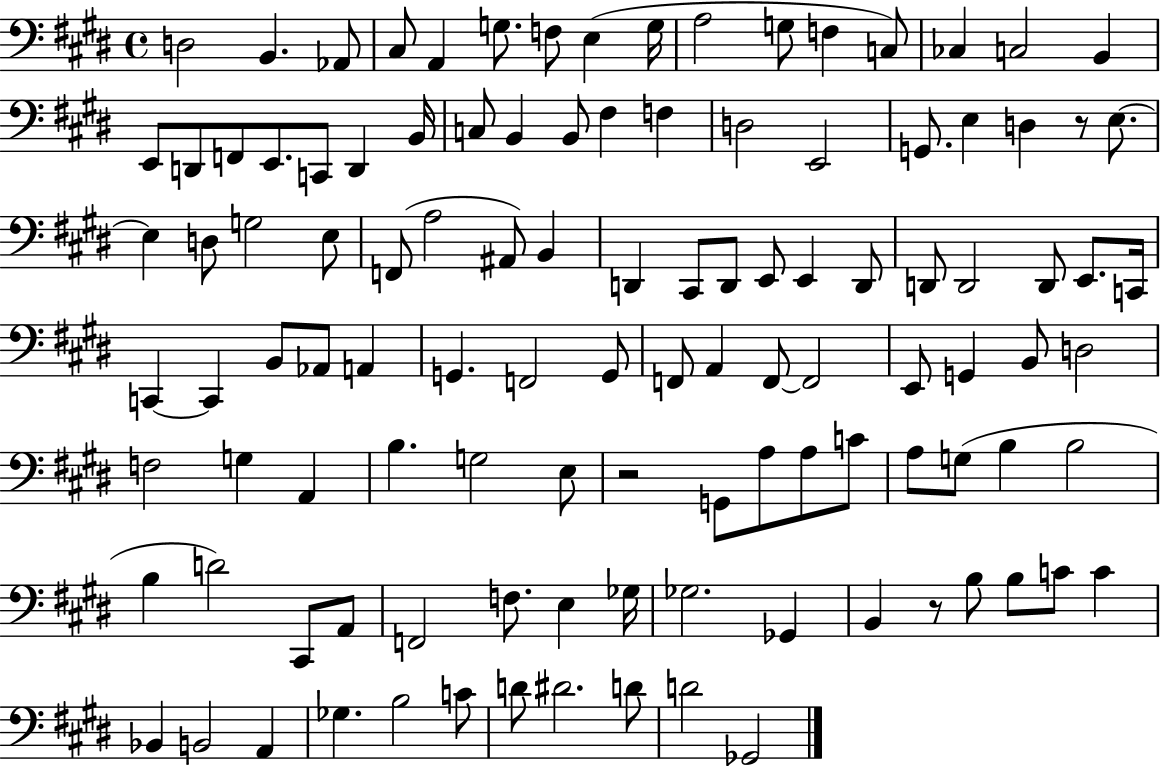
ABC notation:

X:1
T:
M:C
L:1/8
K:E clef=bass
=D,4 B,,3 _A,, | C, A,,2 =G,3/2 =F, (E,2 =G,/2 | A,4 =G, =F,2 =C,) | _C,2 =C,4 B,,2 |
E,, =D,, =F,, E,,3/2 =C,, =D,,2 B,,/2 | =C, B,,2 B,, F,2 =F,2 | =D,4 E,,4 | =G,,3/2 E,2 =D,2 z E,3/2- |
E,2 =D, =G,4 E, | (=F,, A,4 ^A,,) B,,2 | =D,,2 C,, =D,, E,, E,,2 =D,, | =D,, =D,,4 =D,, E,,3/2 =C,,/2 |
=C,,2- =C,,2 B,, _A,, =A,,2 | =G,,3 =F,,4 =G,, | =F,, A,,2 =F,,- =F,,4 | E,, =G,,2 B,, =D,4 |
=F,4 =G,2 A,,2 | B,3 =G,4 E, | z4 =G,, A, A, =C | A, (=G, B,2 B,4 |
B,2 =D4) C,, A,, | =F,,4 =F,3/2 E,2 _G,/2 | _G,6 _G,,2 | B,,2 z B, B, =C =C2 |
_B,,2 =B,,4 A,,2 | _G,3 B,4 =C | =D ^D6 =D | =D4 _G,,4 |]